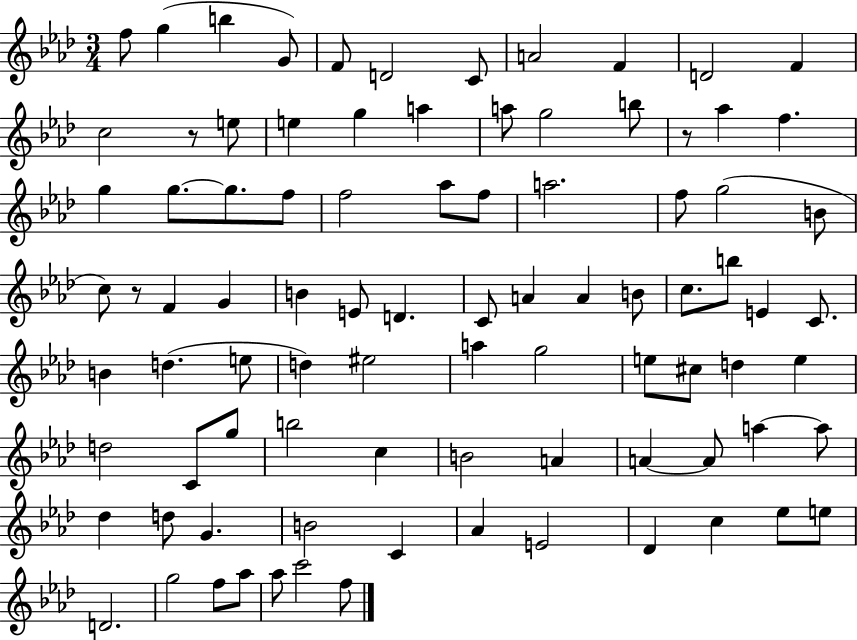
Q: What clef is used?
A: treble